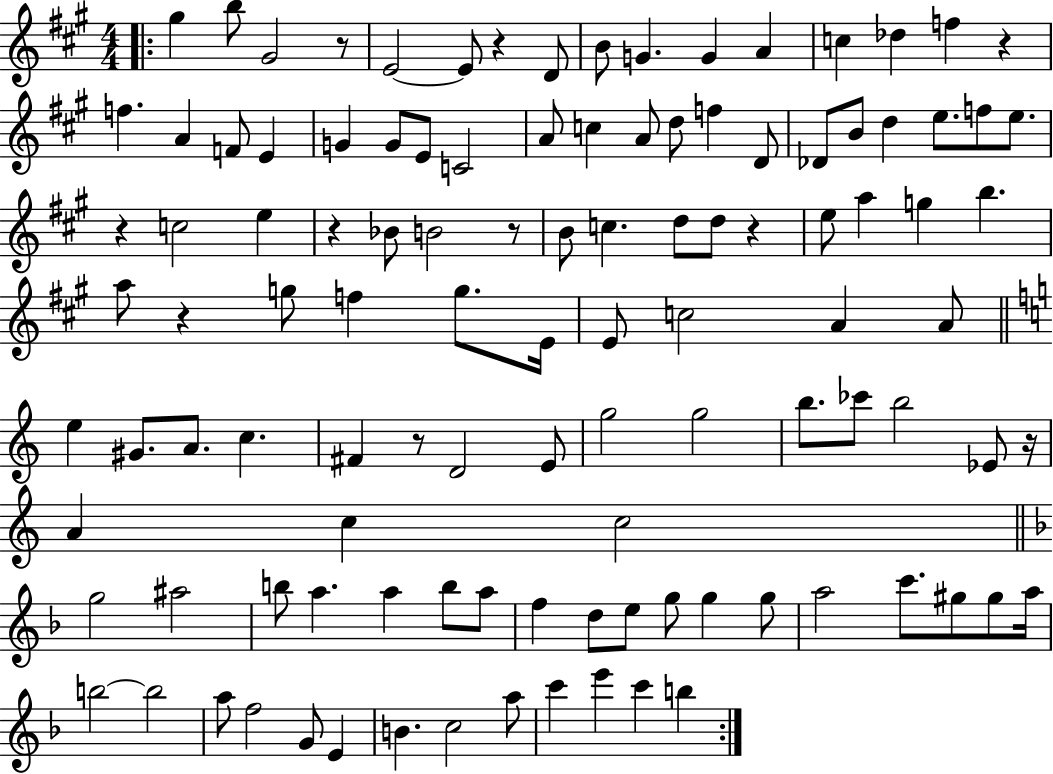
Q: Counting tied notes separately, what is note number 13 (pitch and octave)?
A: F5